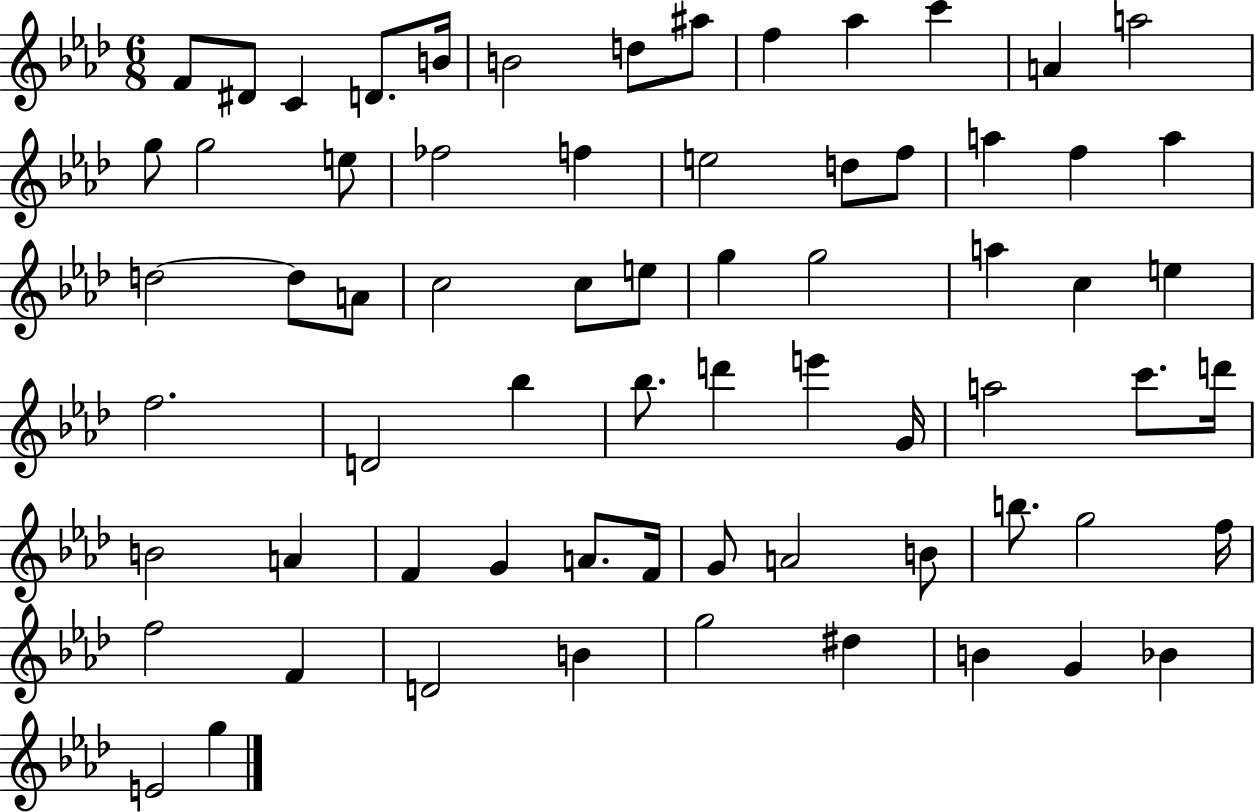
{
  \clef treble
  \numericTimeSignature
  \time 6/8
  \key aes \major
  f'8 dis'8 c'4 d'8. b'16 | b'2 d''8 ais''8 | f''4 aes''4 c'''4 | a'4 a''2 | \break g''8 g''2 e''8 | fes''2 f''4 | e''2 d''8 f''8 | a''4 f''4 a''4 | \break d''2~ d''8 a'8 | c''2 c''8 e''8 | g''4 g''2 | a''4 c''4 e''4 | \break f''2. | d'2 bes''4 | bes''8. d'''4 e'''4 g'16 | a''2 c'''8. d'''16 | \break b'2 a'4 | f'4 g'4 a'8. f'16 | g'8 a'2 b'8 | b''8. g''2 f''16 | \break f''2 f'4 | d'2 b'4 | g''2 dis''4 | b'4 g'4 bes'4 | \break e'2 g''4 | \bar "|."
}